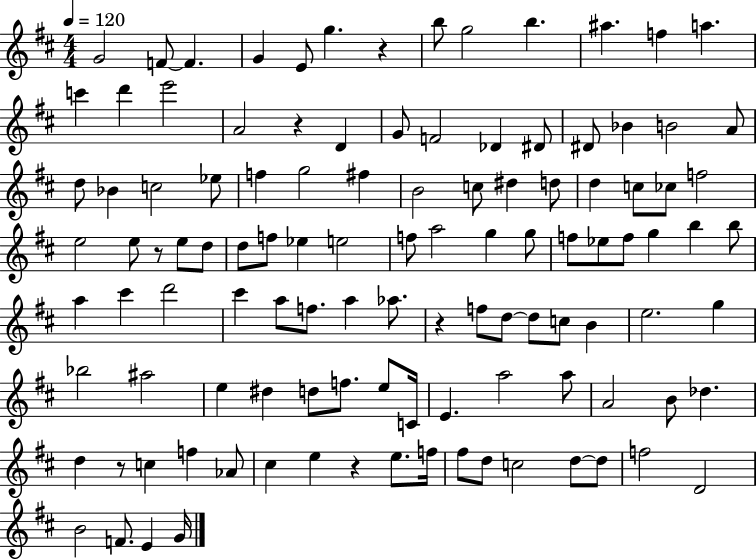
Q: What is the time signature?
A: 4/4